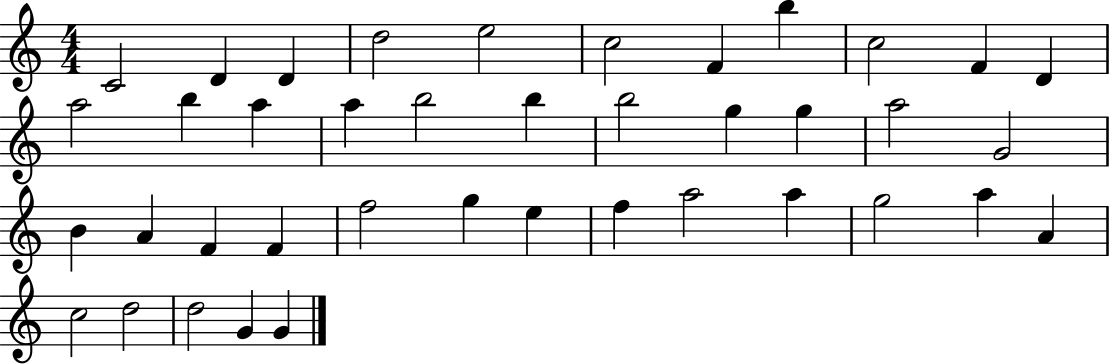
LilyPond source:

{
  \clef treble
  \numericTimeSignature
  \time 4/4
  \key c \major
  c'2 d'4 d'4 | d''2 e''2 | c''2 f'4 b''4 | c''2 f'4 d'4 | \break a''2 b''4 a''4 | a''4 b''2 b''4 | b''2 g''4 g''4 | a''2 g'2 | \break b'4 a'4 f'4 f'4 | f''2 g''4 e''4 | f''4 a''2 a''4 | g''2 a''4 a'4 | \break c''2 d''2 | d''2 g'4 g'4 | \bar "|."
}